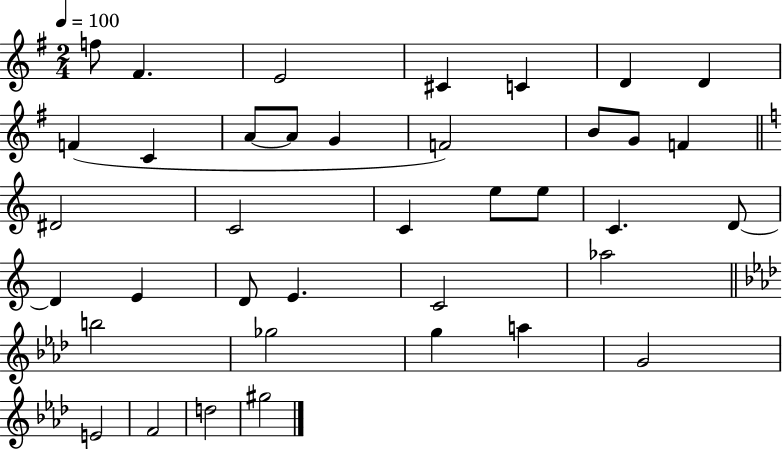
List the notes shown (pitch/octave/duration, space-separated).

F5/e F#4/q. E4/h C#4/q C4/q D4/q D4/q F4/q C4/q A4/e A4/e G4/q F4/h B4/e G4/e F4/q D#4/h C4/h C4/q E5/e E5/e C4/q. D4/e D4/q E4/q D4/e E4/q. C4/h Ab5/h B5/h Gb5/h G5/q A5/q G4/h E4/h F4/h D5/h G#5/h